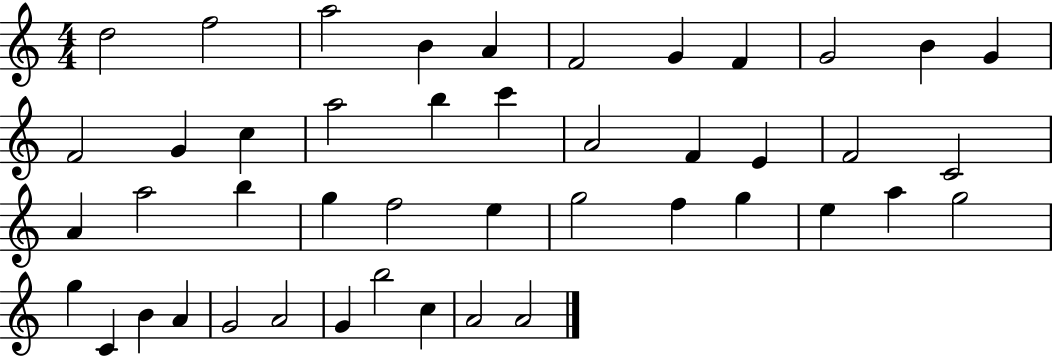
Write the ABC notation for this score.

X:1
T:
M:4/4
L:1/8
K:C
d4 f4 | a4 B2 A2 | F4 G2 F2 | G4 B2 G2 |
F4 G2 c2 | a4 b2 c'2 | A4 F2 E2 | F4 C4 |
A2 a4 b2 | g2 f4 e2 | g4 f2 g2 | e2 a2 g4 |
g2 C2 B2 A2 | G4 A4 | G2 b4 c2 | A4 A4 |]